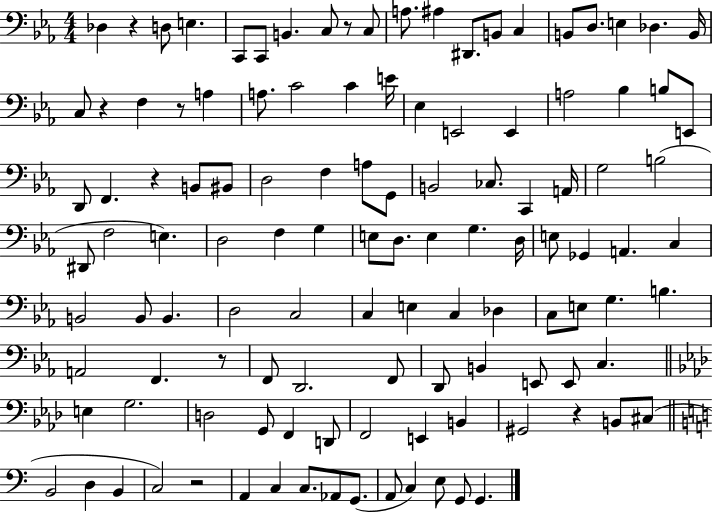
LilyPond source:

{
  \clef bass
  \numericTimeSignature
  \time 4/4
  \key ees \major
  des4 r4 d8 e4. | c,8 c,8 b,4. c8 r8 c8 | a8. ais4 dis,8. b,8 c4 | b,8 d8. e4 des4. b,16 | \break c8 r4 f4 r8 a4 | a8. c'2 c'4 e'16 | ees4 e,2 e,4 | a2 bes4 b8 e,8 | \break d,8 f,4. r4 b,8 bis,8 | d2 f4 a8 g,8 | b,2 ces8. c,4 a,16 | g2 b2( | \break dis,8 f2 e4.) | d2 f4 g4 | e8 d8. e4 g4. d16 | e8 ges,4 a,4. c4 | \break b,2 b,8 b,4. | d2 c2 | c4 e4 c4 des4 | c8 e8 g4. b4. | \break a,2 f,4. r8 | f,8 d,2. f,8 | d,8 b,4 e,8 e,8 c4. | \bar "||" \break \key aes \major e4 g2. | d2 g,8 f,4 d,8 | f,2 e,4 b,4 | gis,2 r4 b,8 cis8( | \break \bar "||" \break \key c \major b,2 d4 b,4 | c2) r2 | a,4 c4 c8. aes,8 g,8.( | a,8 c4) e8 g,8 g,4. | \break \bar "|."
}